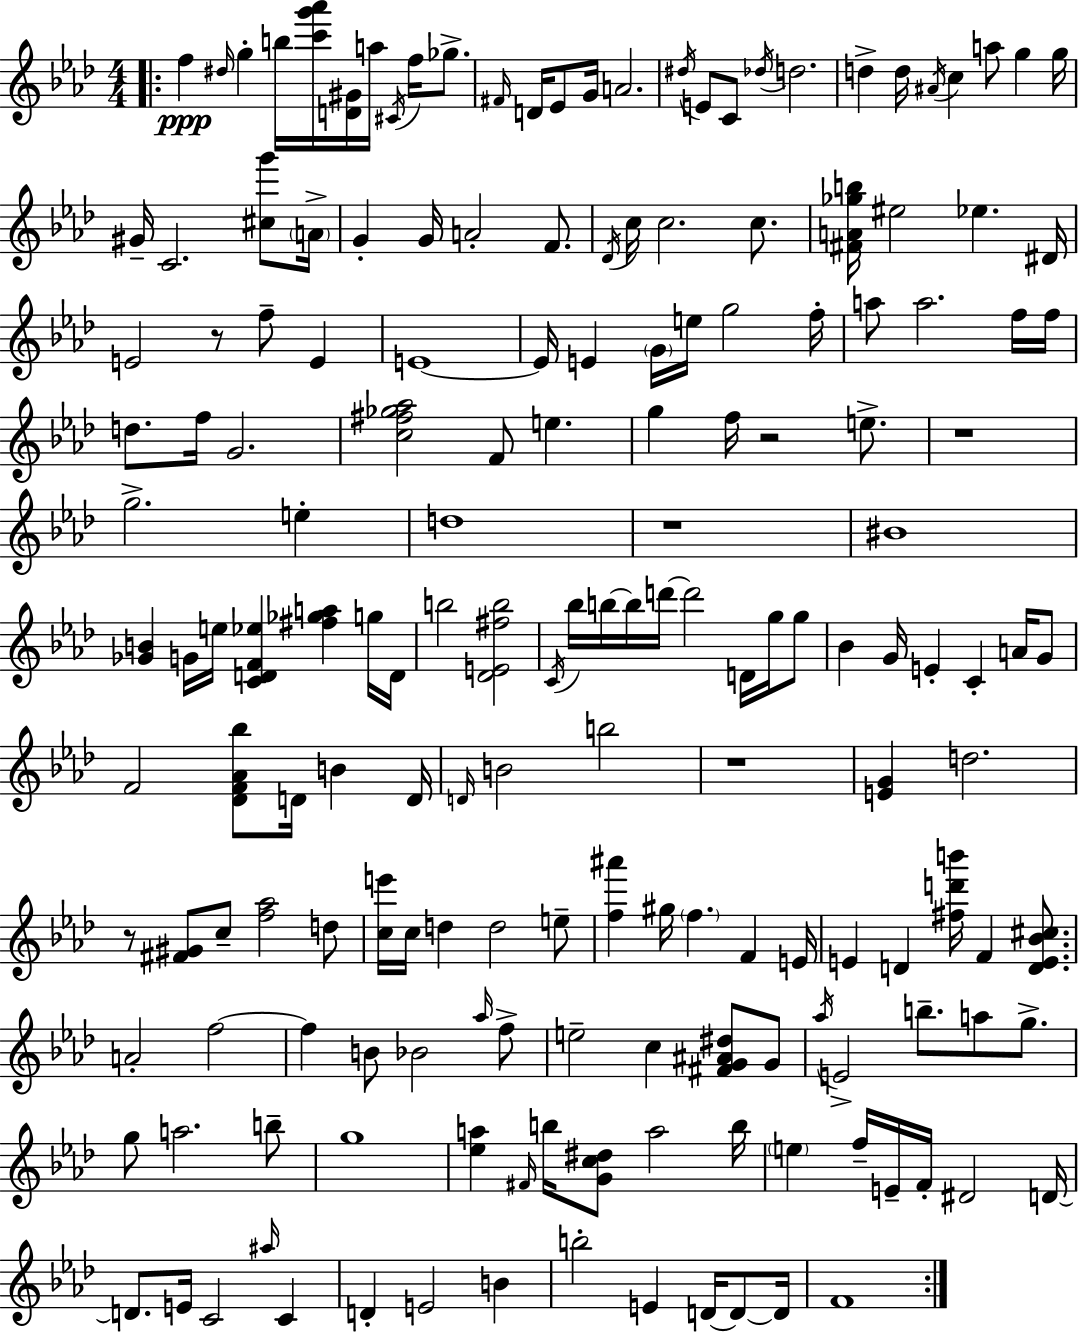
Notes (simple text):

F5/q {D#5/s} G5/q B5/s [C6,G6,Ab6]/s [D4,G#4]/s A5/s {C#4/s} F5/s Gb5/e. {F#4/s} D4/s Eb4/e G4/s A4/h. {D#5/s} E4/e C4/e {Db5/s} D5/h. D5/q D5/s {A#4/s} C5/q A5/e G5/q G5/s G#4/s C4/h. [C#5,G6]/e A4/s G4/q G4/s A4/h F4/e. {Db4/s} C5/s C5/h. C5/e. [F#4,A4,Gb5,B5]/s E#5/h Eb5/q. D#4/s E4/h R/e F5/e E4/q E4/w E4/s E4/q G4/s E5/s G5/h F5/s A5/e A5/h. F5/s F5/s D5/e. F5/s G4/h. [C5,F#5,Gb5,Ab5]/h F4/e E5/q. G5/q F5/s R/h E5/e. R/w G5/h. E5/q D5/w R/w B#4/w [Gb4,B4]/q G4/s E5/s [C4,D4,F4,Eb5]/q [F#5,Gb5,A5]/q G5/s D4/s B5/h [Db4,E4,F#5,B5]/h {C4/s} Bb5/s B5/s B5/s D6/s D6/h D4/s G5/s G5/e Bb4/q G4/s E4/q C4/q A4/s G4/e F4/h [Db4,F4,Ab4,Bb5]/e D4/s B4/q D4/s {D4/s} B4/h B5/h R/w [E4,G4]/q D5/h. R/e [F#4,G#4]/e C5/e [F5,Ab5]/h D5/e [C5,E6]/s C5/s D5/q D5/h E5/e [F5,A#6]/q G#5/s F5/q. F4/q E4/s E4/q D4/q [F#5,D6,B6]/s F4/q [D4,E4,Bb4,C#5]/e. A4/h F5/h F5/q B4/e Bb4/h {Ab5/s} F5/e E5/h C5/q [F#4,G4,A#4,D#5]/e G4/e {Ab5/s} E4/h B5/e. A5/e G5/e. G5/e A5/h. B5/e G5/w [Eb5,A5]/q {F#4/s} B5/s [G4,C5,D#5]/e A5/h B5/s E5/q F5/s E4/s F4/s D#4/h D4/s D4/e. E4/s C4/h {A#5/s} C4/q D4/q E4/h B4/q B5/h E4/q D4/s D4/e D4/s F4/w